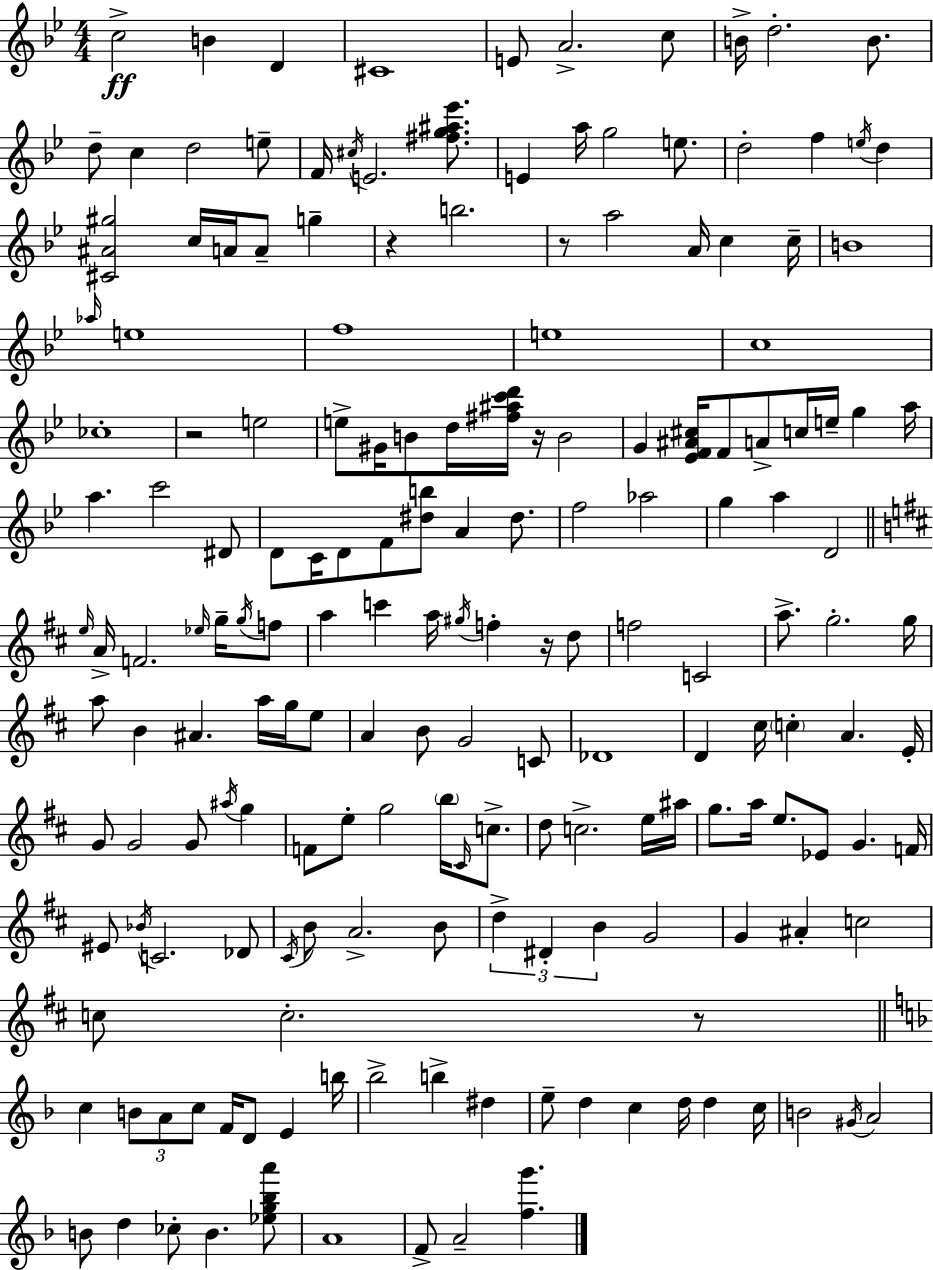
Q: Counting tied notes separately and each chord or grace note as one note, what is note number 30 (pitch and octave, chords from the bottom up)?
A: A4